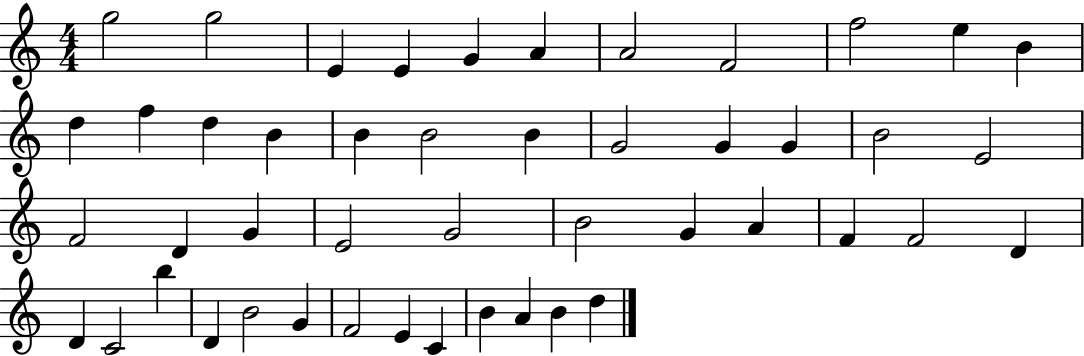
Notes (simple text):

G5/h G5/h E4/q E4/q G4/q A4/q A4/h F4/h F5/h E5/q B4/q D5/q F5/q D5/q B4/q B4/q B4/h B4/q G4/h G4/q G4/q B4/h E4/h F4/h D4/q G4/q E4/h G4/h B4/h G4/q A4/q F4/q F4/h D4/q D4/q C4/h B5/q D4/q B4/h G4/q F4/h E4/q C4/q B4/q A4/q B4/q D5/q